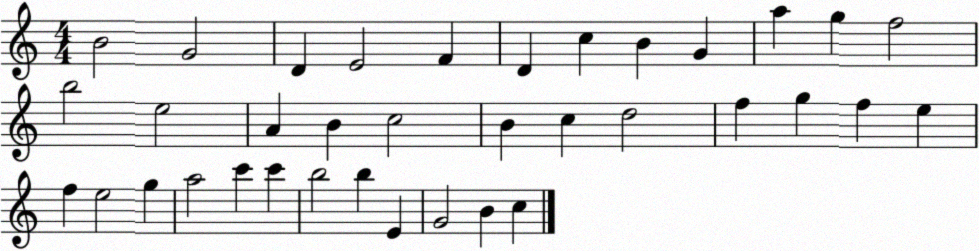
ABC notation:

X:1
T:
M:4/4
L:1/8
K:C
B4 G4 | D2 E4 F2 | D2 c2 B2 G2 | a2 g2 f4 |
b4 e4 | A2 B2 c4 | B2 c2 d4 | f2 g2 f2 e2 |
f2 e4 g2 | a4 c'2 c'2 | b4 b2 E2 | G4 B2 c2 |]